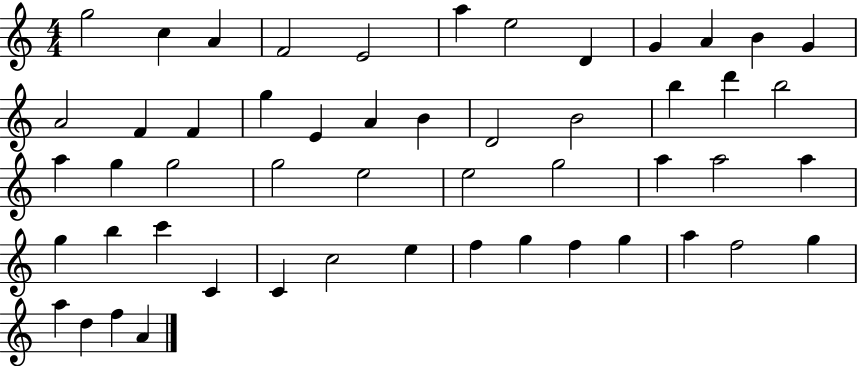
G5/h C5/q A4/q F4/h E4/h A5/q E5/h D4/q G4/q A4/q B4/q G4/q A4/h F4/q F4/q G5/q E4/q A4/q B4/q D4/h B4/h B5/q D6/q B5/h A5/q G5/q G5/h G5/h E5/h E5/h G5/h A5/q A5/h A5/q G5/q B5/q C6/q C4/q C4/q C5/h E5/q F5/q G5/q F5/q G5/q A5/q F5/h G5/q A5/q D5/q F5/q A4/q